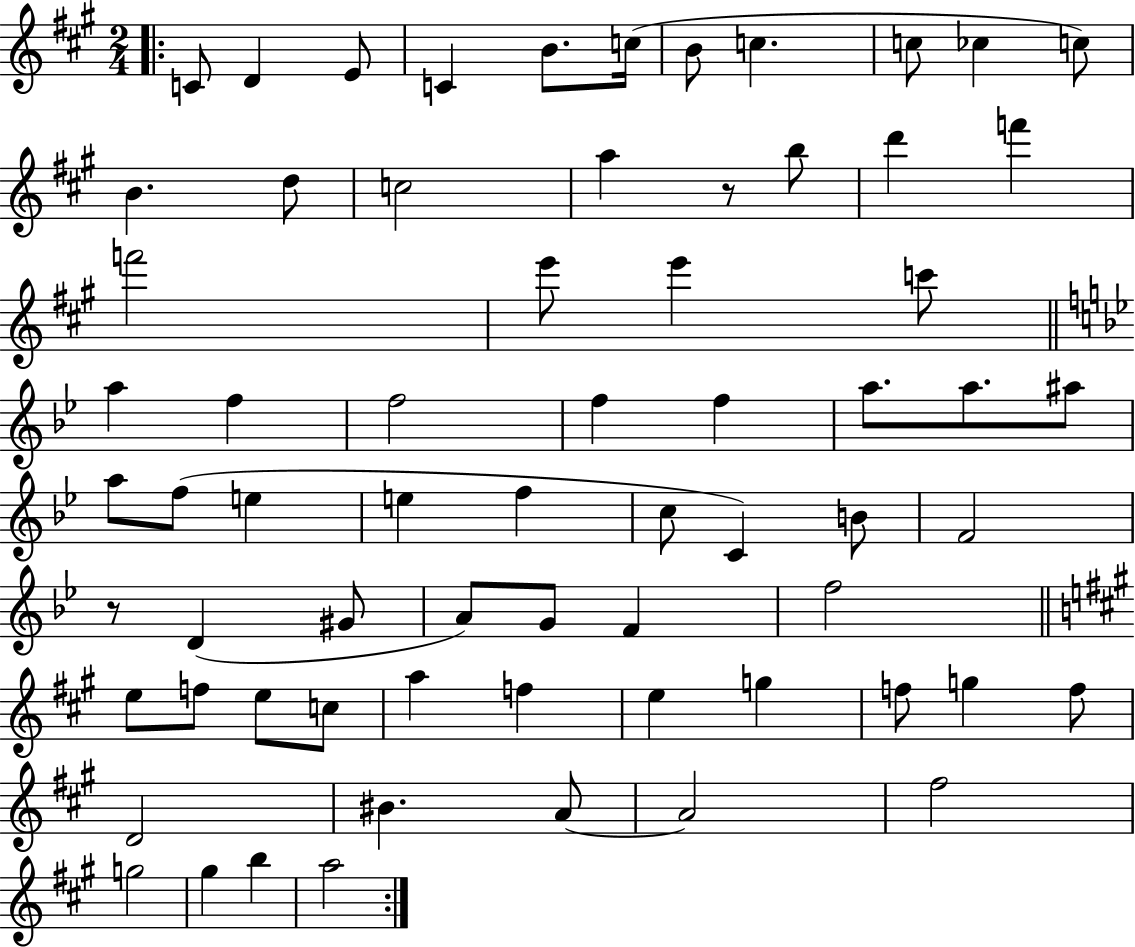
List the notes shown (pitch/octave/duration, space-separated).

C4/e D4/q E4/e C4/q B4/e. C5/s B4/e C5/q. C5/e Cb5/q C5/e B4/q. D5/e C5/h A5/q R/e B5/e D6/q F6/q F6/h E6/e E6/q C6/e A5/q F5/q F5/h F5/q F5/q A5/e. A5/e. A#5/e A5/e F5/e E5/q E5/q F5/q C5/e C4/q B4/e F4/h R/e D4/q G#4/e A4/e G4/e F4/q F5/h E5/e F5/e E5/e C5/e A5/q F5/q E5/q G5/q F5/e G5/q F5/e D4/h B#4/q. A4/e A4/h F#5/h G5/h G#5/q B5/q A5/h